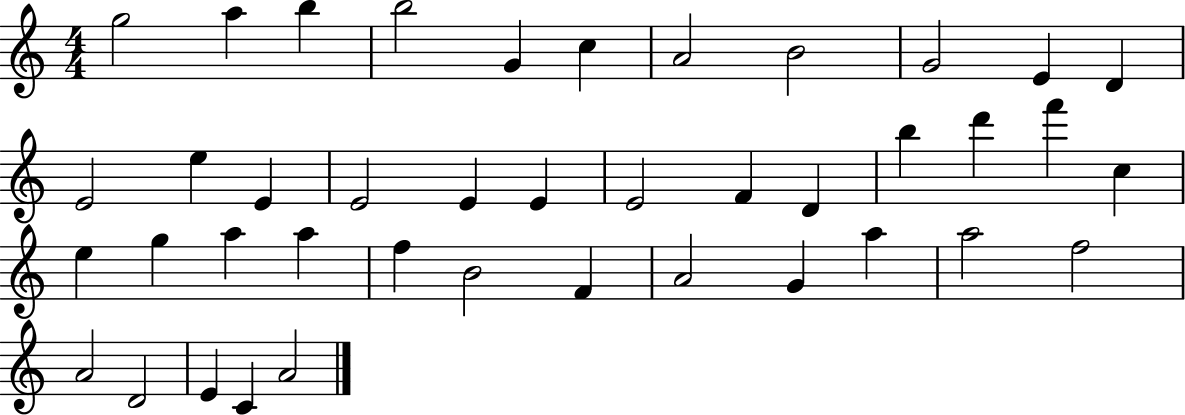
{
  \clef treble
  \numericTimeSignature
  \time 4/4
  \key c \major
  g''2 a''4 b''4 | b''2 g'4 c''4 | a'2 b'2 | g'2 e'4 d'4 | \break e'2 e''4 e'4 | e'2 e'4 e'4 | e'2 f'4 d'4 | b''4 d'''4 f'''4 c''4 | \break e''4 g''4 a''4 a''4 | f''4 b'2 f'4 | a'2 g'4 a''4 | a''2 f''2 | \break a'2 d'2 | e'4 c'4 a'2 | \bar "|."
}